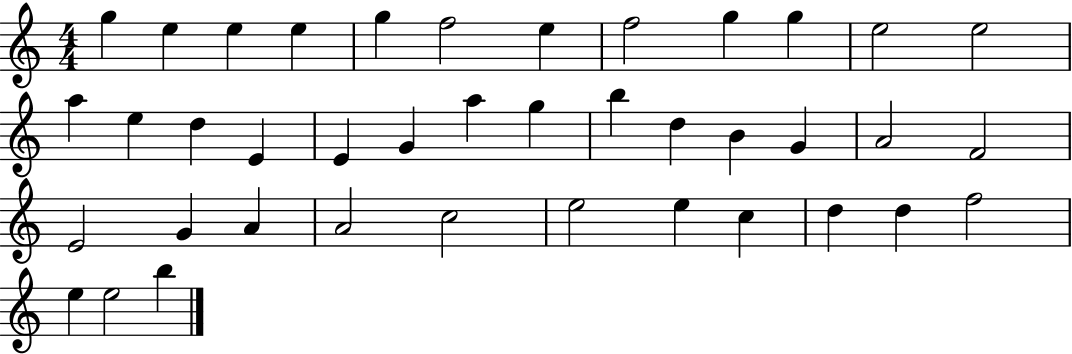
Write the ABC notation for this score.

X:1
T:
M:4/4
L:1/8
K:C
g2 e2 e2 e2 | g2 f4 e2 | f4 g2 g2 | e4 e4 |
a2 e2 d2 E2 | E2 G2 a2 g2 | b2 d2 B2 G2 | A4 F4 |
E4 G2 A2 | A4 c4 | e4 e2 c2 | d2 d2 f4 |
e2 e4 b2 |]